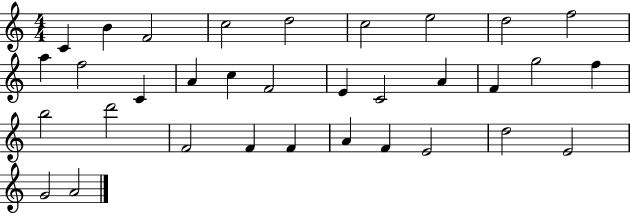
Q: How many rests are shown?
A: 0